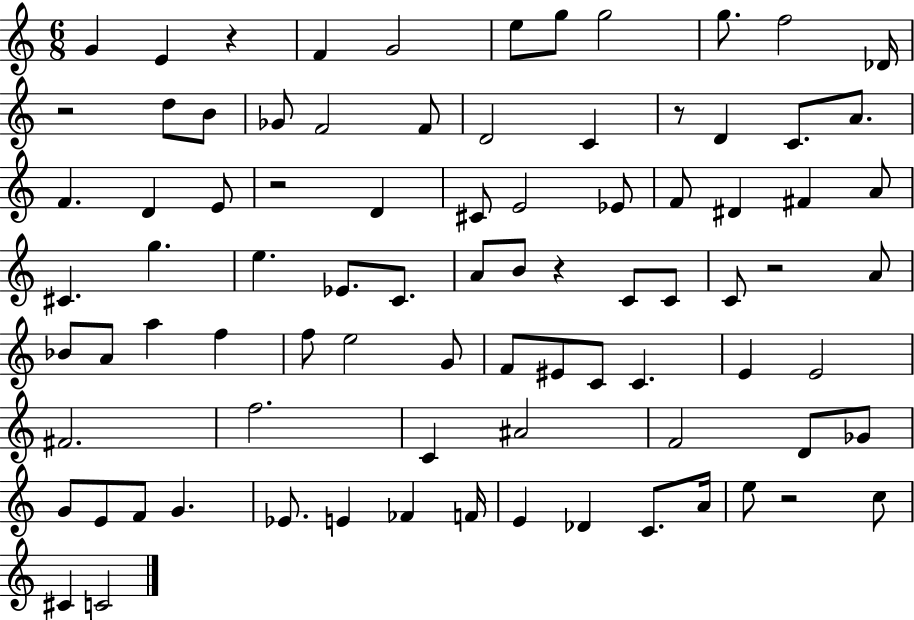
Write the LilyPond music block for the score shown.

{
  \clef treble
  \numericTimeSignature
  \time 6/8
  \key c \major
  g'4 e'4 r4 | f'4 g'2 | e''8 g''8 g''2 | g''8. f''2 des'16 | \break r2 d''8 b'8 | ges'8 f'2 f'8 | d'2 c'4 | r8 d'4 c'8. a'8. | \break f'4. d'4 e'8 | r2 d'4 | cis'8 e'2 ees'8 | f'8 dis'4 fis'4 a'8 | \break cis'4. g''4. | e''4. ees'8. c'8. | a'8 b'8 r4 c'8 c'8 | c'8 r2 a'8 | \break bes'8 a'8 a''4 f''4 | f''8 e''2 g'8 | f'8 eis'8 c'8 c'4. | e'4 e'2 | \break fis'2. | f''2. | c'4 ais'2 | f'2 d'8 ges'8 | \break g'8 e'8 f'8 g'4. | ees'8. e'4 fes'4 f'16 | e'4 des'4 c'8. a'16 | e''8 r2 c''8 | \break cis'4 c'2 | \bar "|."
}